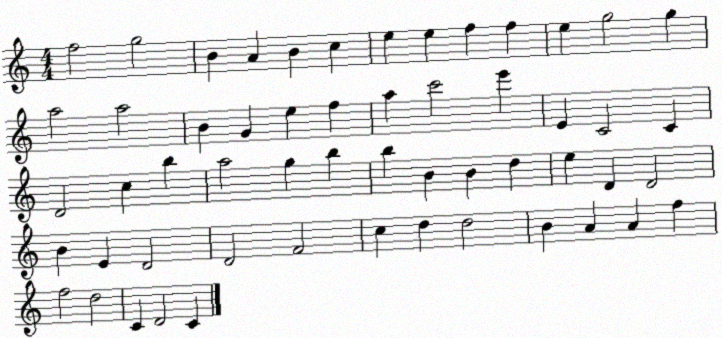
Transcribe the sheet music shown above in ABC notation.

X:1
T:
M:4/4
L:1/8
K:C
f4 g4 | B2 A2 B2 c2 | e2 e2 f2 f2 | e2 g4 g2 |
a4 a4 | B2 G2 e2 f2 | a2 c'4 e'2 | E2 C4 C2 |
D4 c2 b2 | a4 g2 b2 | b2 B2 B2 d2 | e2 D2 D4 |
B2 E2 D4 | D4 F4 | c2 d2 d4 | B2 A2 A2 f2 |
f4 d4 | C2 D4 C2 |]